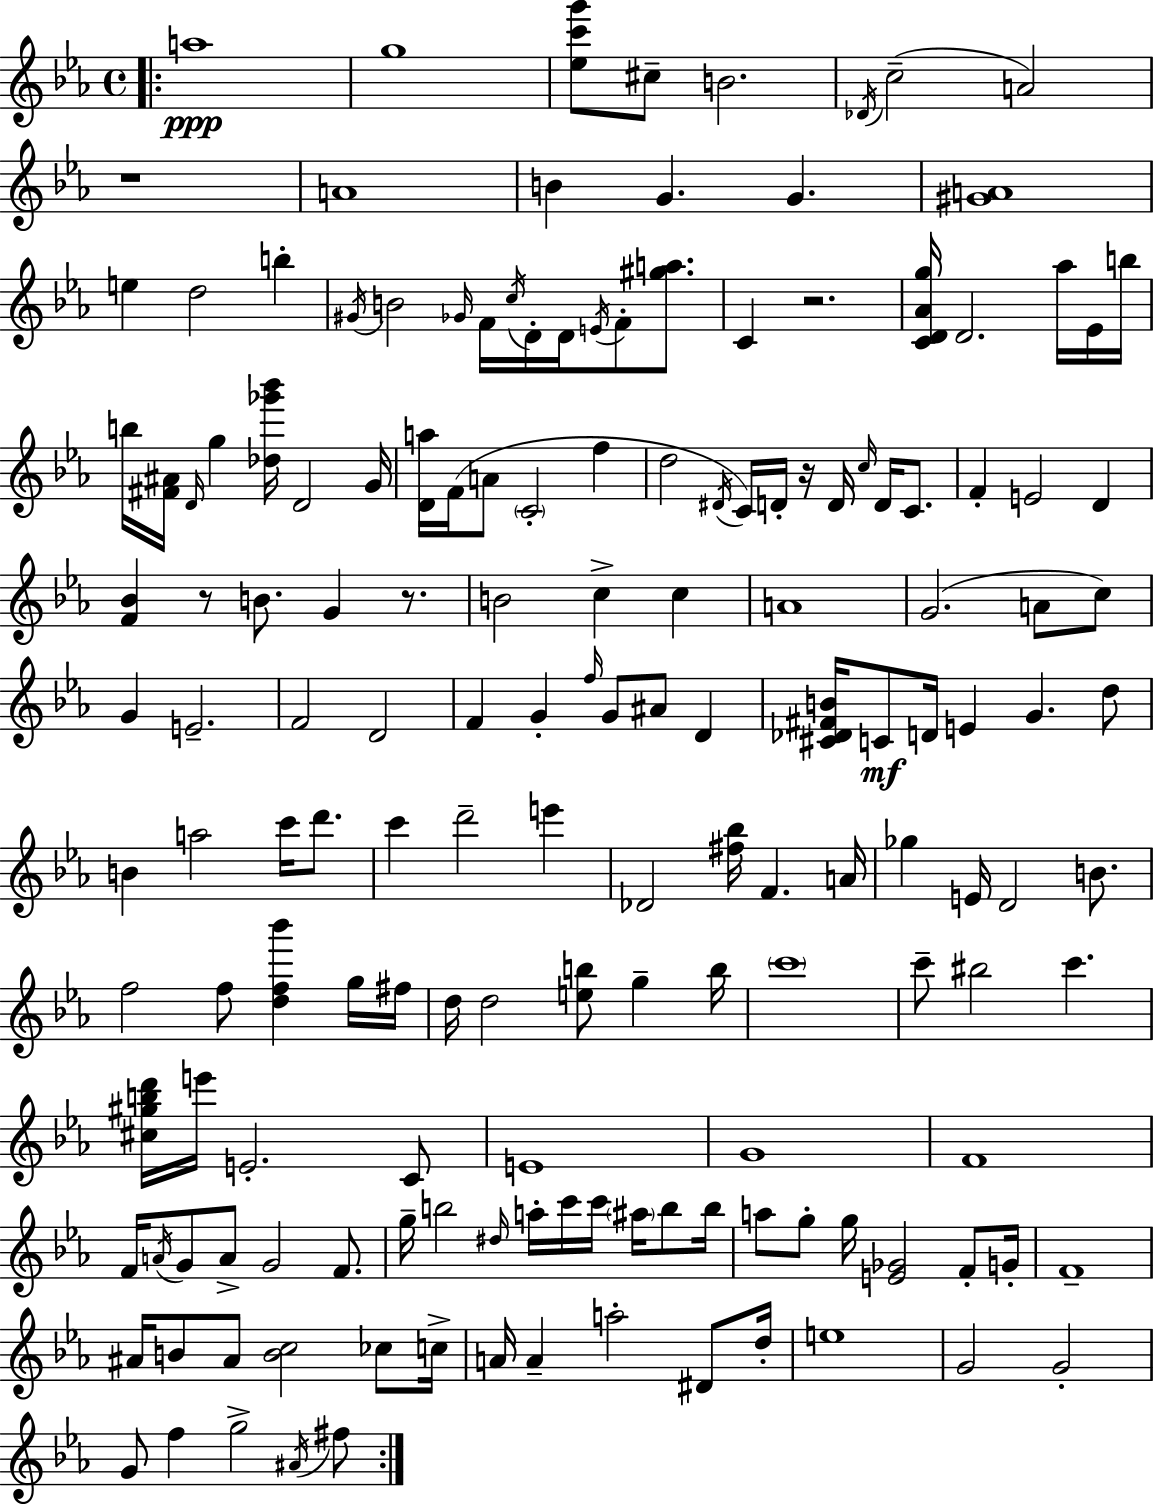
A5/w G5/w [Eb5,C6,G6]/e C#5/e B4/h. {Db4/s} C5/h A4/h R/w A4/w B4/q G4/q. G4/q. [G#4,A4]/w E5/q D5/h B5/q {G#4/s} B4/h {Gb4/s} F4/s {C5/s} D4/s D4/s {E4/s} F4/e [G#5,A5]/e. C4/q R/h. [C4,D4,Ab4,G5]/s D4/h. Ab5/s Eb4/s B5/s B5/s [F#4,A#4]/s {D4/s} G5/q [Db5,Gb6,Bb6]/s D4/h G4/s [D4,A5]/s F4/s A4/e C4/h F5/q D5/h {D#4/s} C4/s D4/s R/s D4/s {C5/s} D4/s C4/e. F4/q E4/h D4/q [F4,Bb4]/q R/e B4/e. G4/q R/e. B4/h C5/q C5/q A4/w G4/h. A4/e C5/e G4/q E4/h. F4/h D4/h F4/q G4/q {F5/s} G4/e A#4/e D4/q [C#4,Db4,F#4,B4]/s C4/e D4/s E4/q G4/q. D5/e B4/q A5/h C6/s D6/e. C6/q D6/h E6/q Db4/h [F#5,Bb5]/s F4/q. A4/s Gb5/q E4/s D4/h B4/e. F5/h F5/e [D5,F5,Bb6]/q G5/s F#5/s D5/s D5/h [E5,B5]/e G5/q B5/s C6/w C6/e B#5/h C6/q. [C#5,G#5,B5,D6]/s E6/s E4/h. C4/e E4/w G4/w F4/w F4/s {A4/s} G4/e A4/e G4/h F4/e. G5/s B5/h {D#5/s} A5/s C6/s C6/s A#5/s B5/e B5/s A5/e G5/e G5/s [E4,Gb4]/h F4/e G4/s F4/w A#4/s B4/e A#4/e [B4,C5]/h Cb5/e C5/s A4/s A4/q A5/h D#4/e D5/s E5/w G4/h G4/h G4/e F5/q G5/h {A#4/s} F#5/e